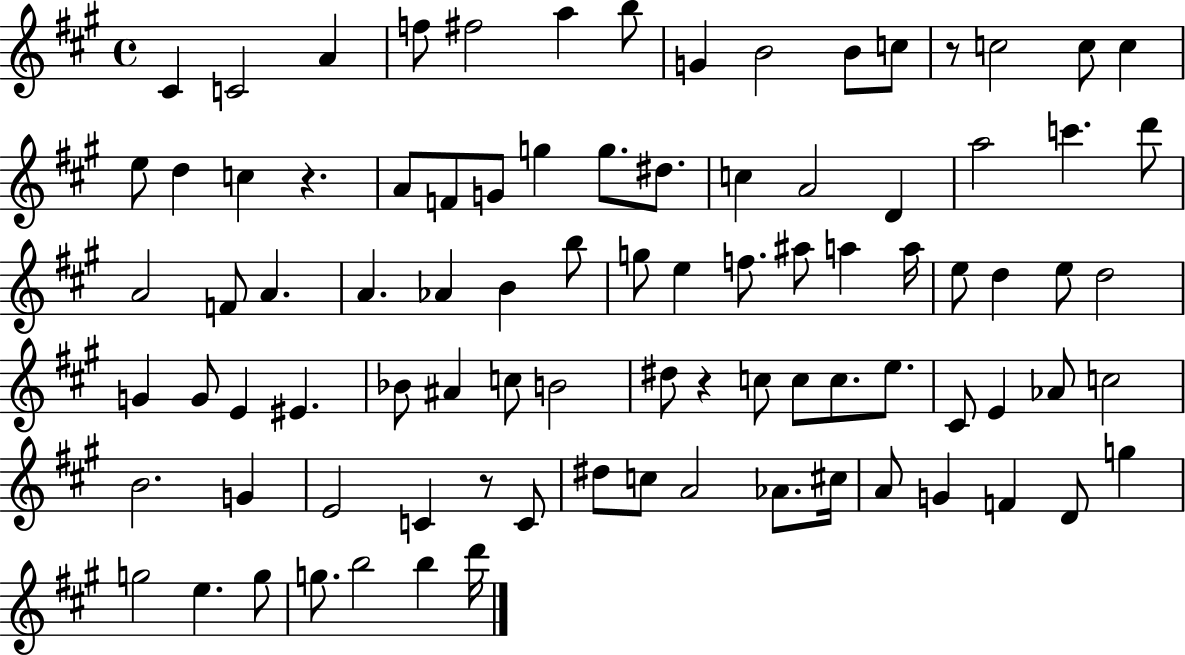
X:1
T:
M:C
L:1/8
K:A
C2 =C4 A2 | =f ^f4 a2 b | =G2 B4 B =c | z =c4 =c =c2 |
e d2 =c2 z3 | A =F =G =g2 =g3/2 ^d3/2 | =c2 A4 D2 | a4 =c'3 d' |
A4 =F A3 | A3 _A2 B2 b | =g e2 =f3/2 ^a =a2 =a/2 | e d2 e d4 |
=G2 =G E2 ^E3 | _B ^A2 =c =B4 | ^d z2 =c =c =c3/2 e3/2 | C E2 _A =c4 |
B6 =G2 | E4 =C2 z =C | ^d =c A4 _A3/2 ^c/2 | A =G2 =F2 D =g2 |
=g4 e3 =g | =g3/2 b4 b2 d'/2 |]